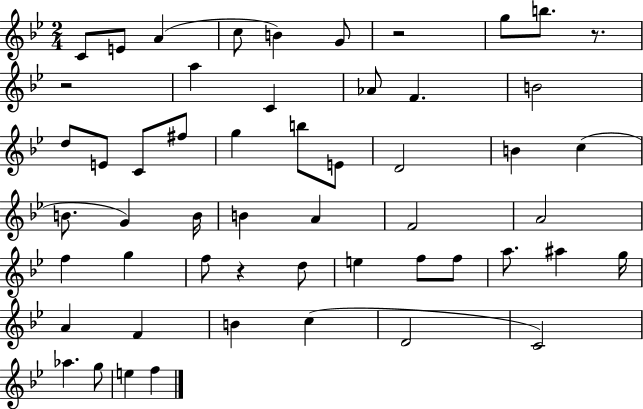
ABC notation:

X:1
T:
M:2/4
L:1/8
K:Bb
C =E (A2 | c =B2) G | z4 | g =b3/2 z3/2 |
z4 | a2 C2 | _A F3 | =B4 |
d =E C ^f | g2 =b =E | D4 | =B2 (c2 |
=B3/2 G2) =B/2 | =B2 A2 | F4 | A4 |
f2 g2 | f z2 d | =e2 f f | a3/2 ^a2 g/2 |
A2 F2 | =B2 (c2 | D4 | C4) |
_a3 g | =e2 f2 |]